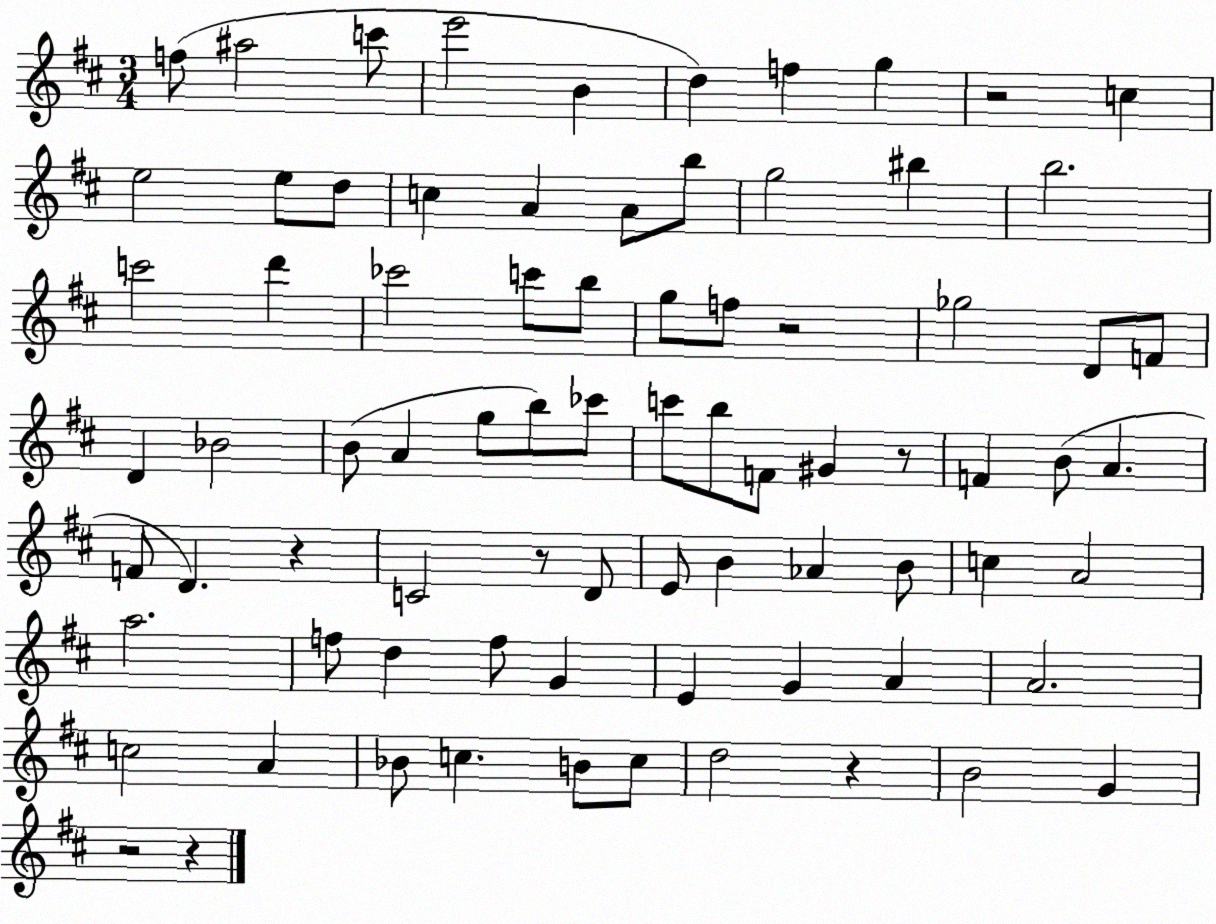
X:1
T:
M:3/4
L:1/8
K:D
(=f ^a4 =c' | e'4 B2 | d2) =f2 g2 | z4 =c2 |
e4 e d | =c2 A2 A b | g4 ^b2 | b6 |
=c'4 d'2 | _c'4 =c' b | g =f z4 | _g4 D =F |
D2 _B4 | (B A2 g b) _c' | =c' b =F ^G2 z | =F2 (B A3 |
=F D3) z2 | =C4 z D | E B2 _A2 B | =c2 A4 |
a6 | =f d2 =f G2 | E2 G2 A2 | A6 |
=c4 A2 | _B =c3 =B =c | d4 z2 | B4 G2 |
z4 z2 |]